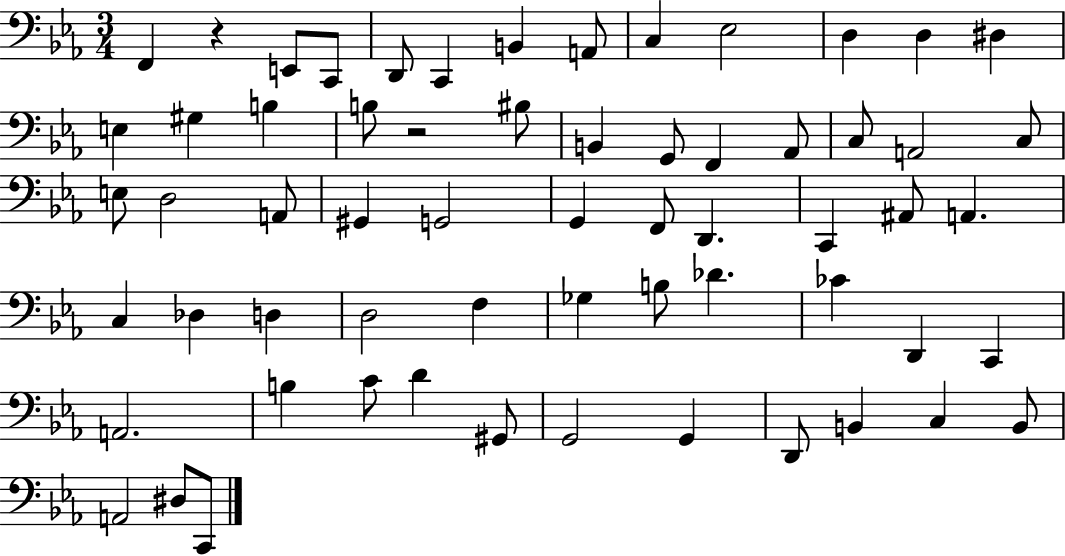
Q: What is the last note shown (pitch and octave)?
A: C2